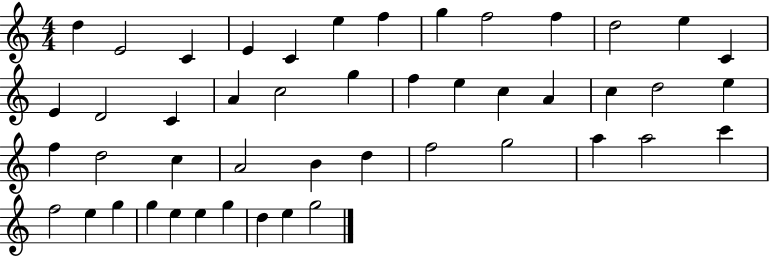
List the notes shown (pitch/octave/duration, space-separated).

D5/q E4/h C4/q E4/q C4/q E5/q F5/q G5/q F5/h F5/q D5/h E5/q C4/q E4/q D4/h C4/q A4/q C5/h G5/q F5/q E5/q C5/q A4/q C5/q D5/h E5/q F5/q D5/h C5/q A4/h B4/q D5/q F5/h G5/h A5/q A5/h C6/q F5/h E5/q G5/q G5/q E5/q E5/q G5/q D5/q E5/q G5/h